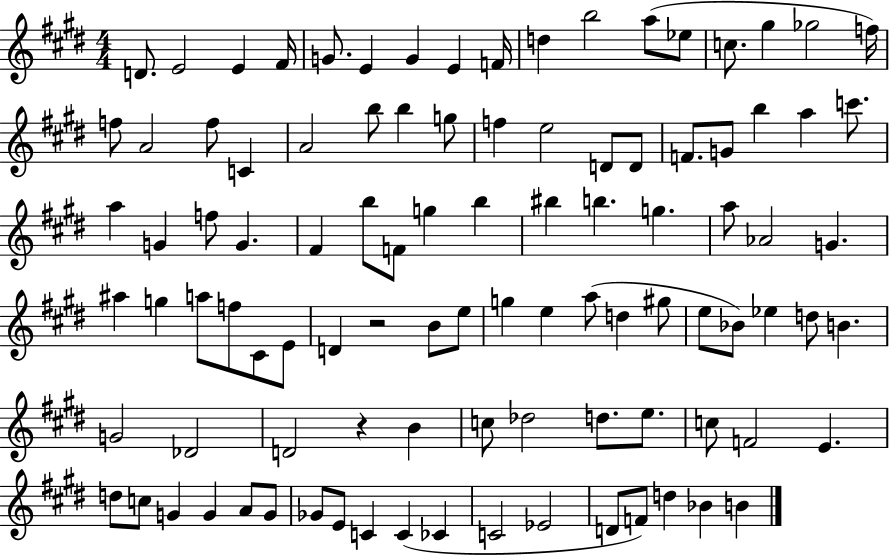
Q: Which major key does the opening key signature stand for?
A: E major